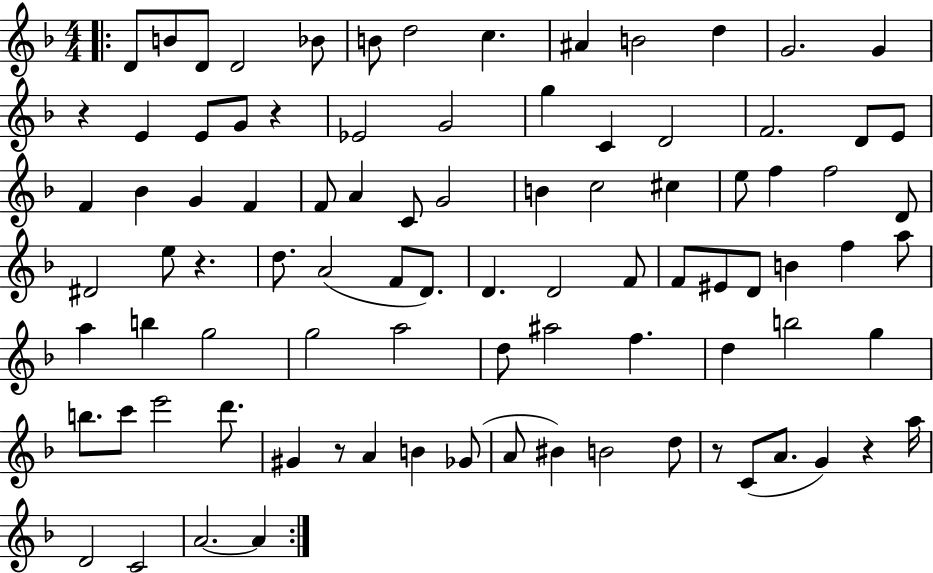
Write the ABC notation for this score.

X:1
T:
M:4/4
L:1/8
K:F
|: D =B D D4 _B | =B d4 c3 | ^A2 =B4 d2 | G6 G2 |
z2 E2 E G z2 | _E4 G4 | g2 C2 D4 | F6 D E |
F2 B2 G2 F2 | F A2 C G4 | =B2 c4 ^c2 | e f2 f4 D |
^D4 e z3 | d3/2 (A4 F D3/2) | D3 D4 F | F ^E D =B2 f2 a |
a2 =b2 g4 | g4 a4 | d ^a4 f3 | d2 =b4 g2 |
=b3/2 c' e'4 d'3/2 | ^G2 z A2 =B2 (_G | A ^B2) =B4 d | z (C A3/2 G2) z2 a/2 |
D4 C4 | A6- A2 :|